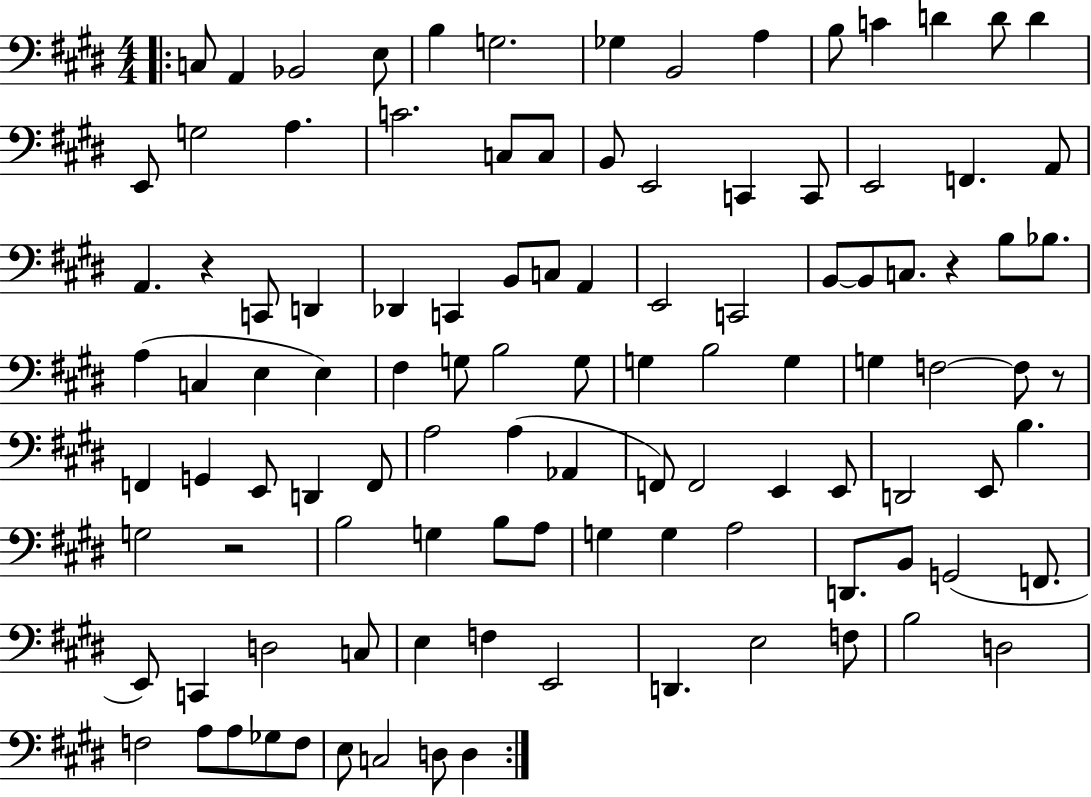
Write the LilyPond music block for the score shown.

{
  \clef bass
  \numericTimeSignature
  \time 4/4
  \key e \major
  \repeat volta 2 { \bar ".|:" c8 a,4 bes,2 e8 | b4 g2. | ges4 b,2 a4 | b8 c'4 d'4 d'8 d'4 | \break e,8 g2 a4. | c'2. c8 c8 | b,8 e,2 c,4 c,8 | e,2 f,4. a,8 | \break a,4. r4 c,8 d,4 | des,4 c,4 b,8 c8 a,4 | e,2 c,2 | b,8~ b,8 c8. r4 b8 bes8. | \break a4( c4 e4 e4) | fis4 g8 b2 g8 | g4 b2 g4 | g4 f2~ f8 r8 | \break f,4 g,4 e,8 d,4 f,8 | a2 a4( aes,4 | f,8) f,2 e,4 e,8 | d,2 e,8 b4. | \break g2 r2 | b2 g4 b8 a8 | g4 g4 a2 | d,8. b,8 g,2( f,8. | \break e,8) c,4 d2 c8 | e4 f4 e,2 | d,4. e2 f8 | b2 d2 | \break f2 a8 a8 ges8 f8 | e8 c2 d8 d4 | }
}